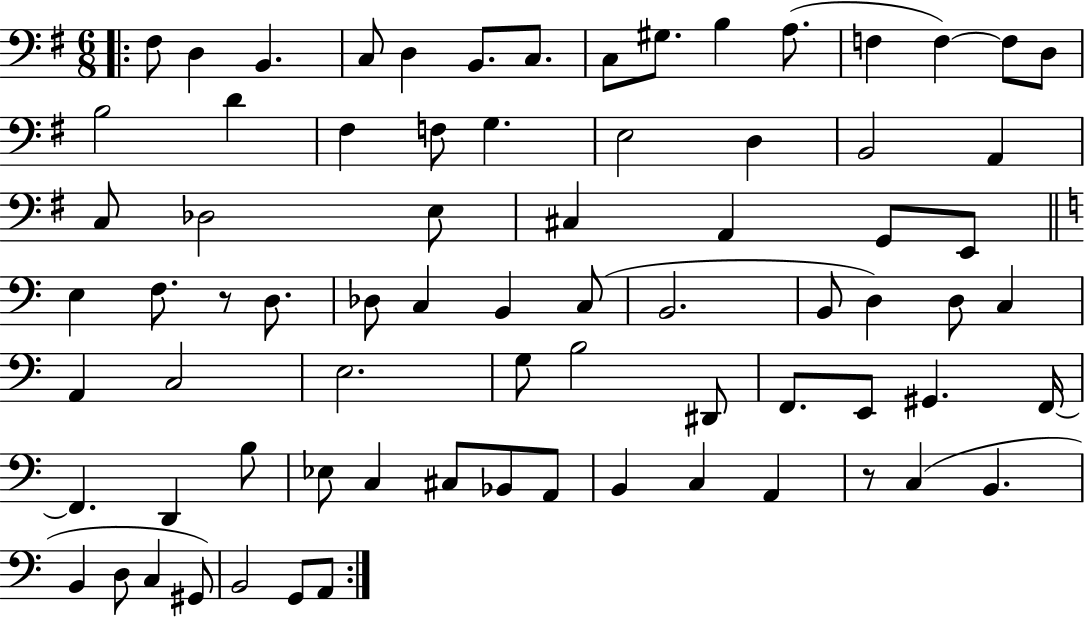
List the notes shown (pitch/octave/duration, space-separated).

F#3/e D3/q B2/q. C3/e D3/q B2/e. C3/e. C3/e G#3/e. B3/q A3/e. F3/q F3/q F3/e D3/e B3/h D4/q F#3/q F3/e G3/q. E3/h D3/q B2/h A2/q C3/e Db3/h E3/e C#3/q A2/q G2/e E2/e E3/q F3/e. R/e D3/e. Db3/e C3/q B2/q C3/e B2/h. B2/e D3/q D3/e C3/q A2/q C3/h E3/h. G3/e B3/h D#2/e F2/e. E2/e G#2/q. F2/s F2/q. D2/q B3/e Eb3/e C3/q C#3/e Bb2/e A2/e B2/q C3/q A2/q R/e C3/q B2/q. B2/q D3/e C3/q G#2/e B2/h G2/e A2/e